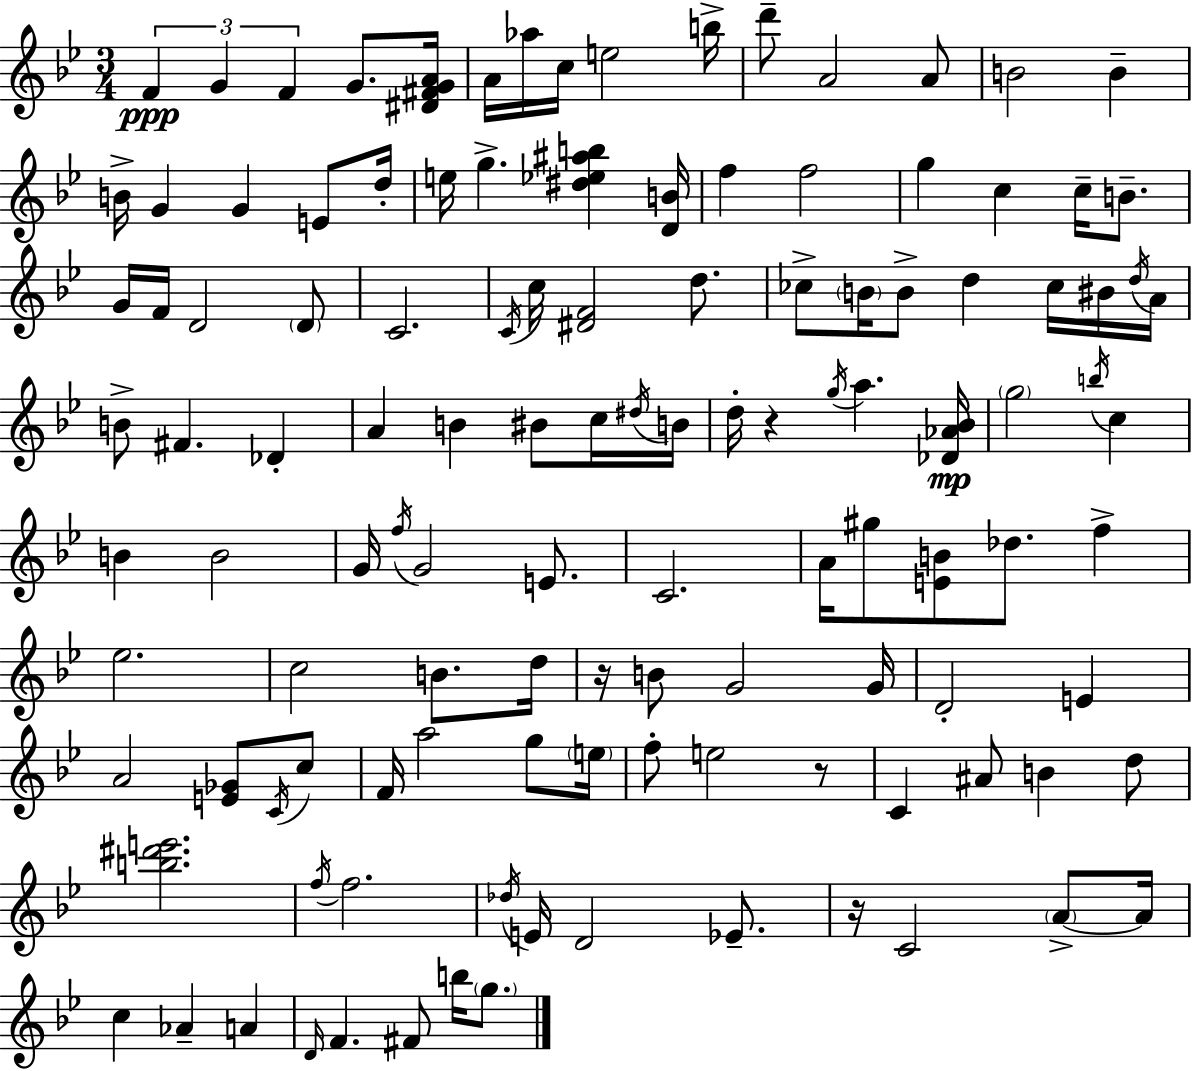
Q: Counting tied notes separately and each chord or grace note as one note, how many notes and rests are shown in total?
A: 120